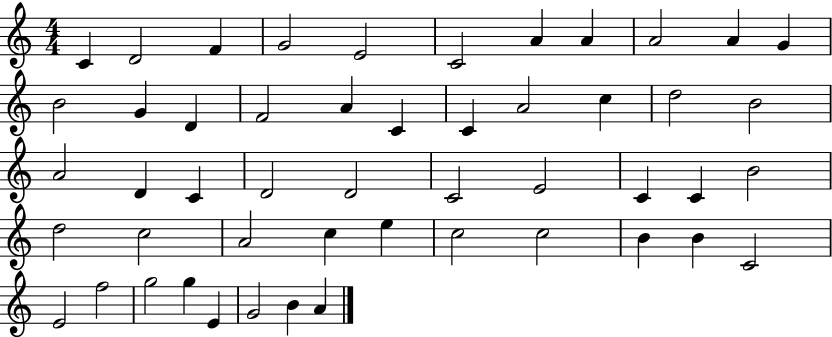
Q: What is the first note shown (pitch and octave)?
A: C4